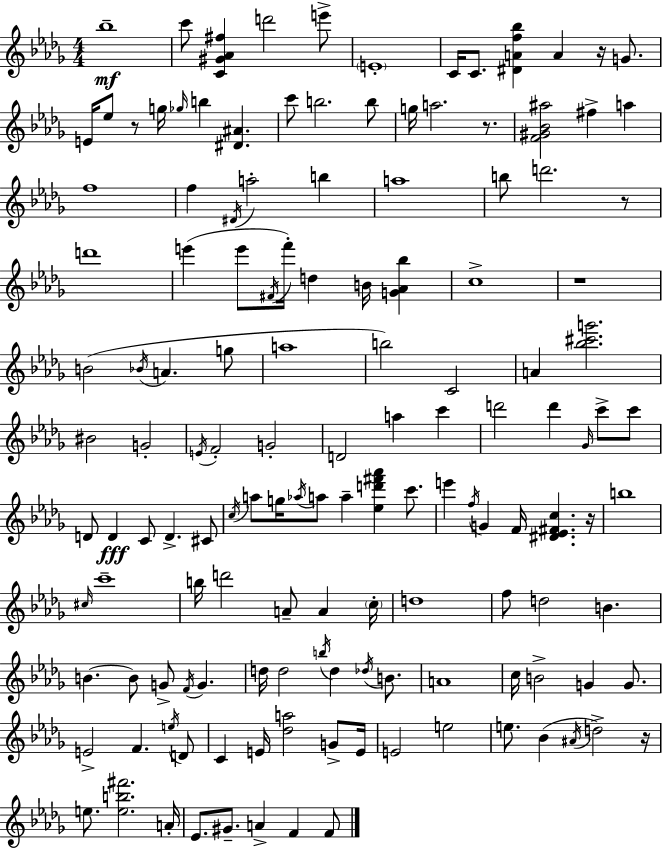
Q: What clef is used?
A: treble